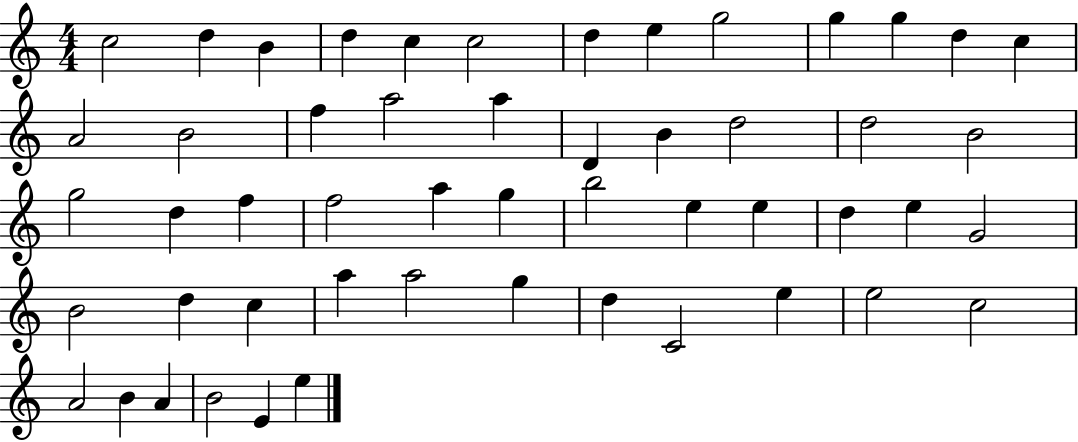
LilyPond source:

{
  \clef treble
  \numericTimeSignature
  \time 4/4
  \key c \major
  c''2 d''4 b'4 | d''4 c''4 c''2 | d''4 e''4 g''2 | g''4 g''4 d''4 c''4 | \break a'2 b'2 | f''4 a''2 a''4 | d'4 b'4 d''2 | d''2 b'2 | \break g''2 d''4 f''4 | f''2 a''4 g''4 | b''2 e''4 e''4 | d''4 e''4 g'2 | \break b'2 d''4 c''4 | a''4 a''2 g''4 | d''4 c'2 e''4 | e''2 c''2 | \break a'2 b'4 a'4 | b'2 e'4 e''4 | \bar "|."
}